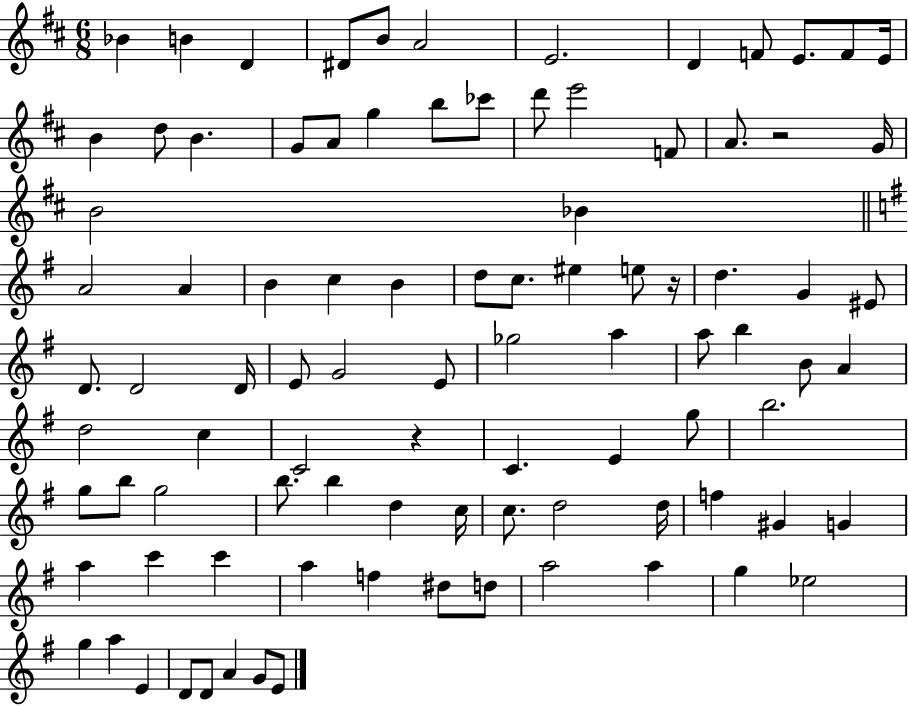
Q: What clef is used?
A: treble